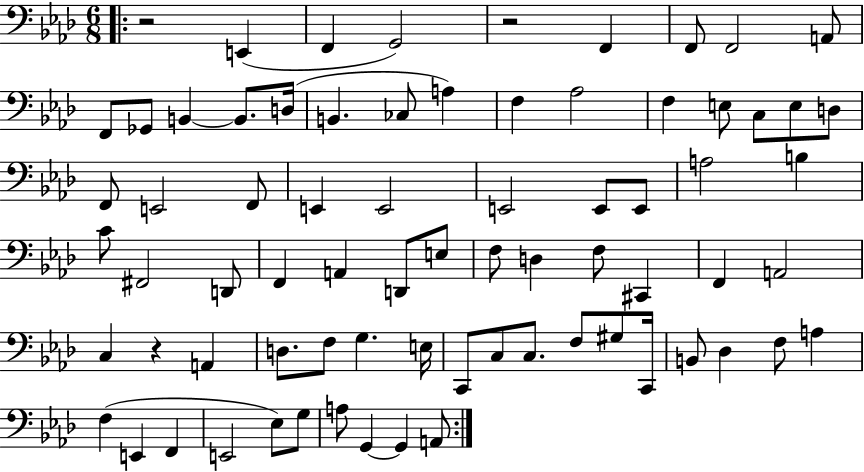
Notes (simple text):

R/h E2/q F2/q G2/h R/h F2/q F2/e F2/h A2/e F2/e Gb2/e B2/q B2/e. D3/s B2/q. Cb3/e A3/q F3/q Ab3/h F3/q E3/e C3/e E3/e D3/e F2/e E2/h F2/e E2/q E2/h E2/h E2/e E2/e A3/h B3/q C4/e F#2/h D2/e F2/q A2/q D2/e E3/e F3/e D3/q F3/e C#2/q F2/q A2/h C3/q R/q A2/q D3/e. F3/e G3/q. E3/s C2/e C3/e C3/e. F3/e G#3/e C2/s B2/e Db3/q F3/e A3/q F3/q E2/q F2/q E2/h Eb3/e G3/e A3/e G2/q G2/q A2/e